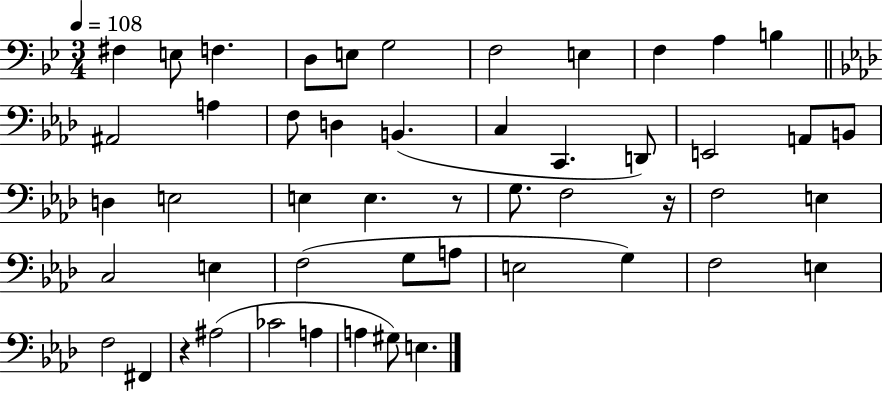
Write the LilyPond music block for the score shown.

{
  \clef bass
  \numericTimeSignature
  \time 3/4
  \key bes \major
  \tempo 4 = 108
  fis4 e8 f4. | d8 e8 g2 | f2 e4 | f4 a4 b4 | \break \bar "||" \break \key aes \major ais,2 a4 | f8 d4 b,4.( | c4 c,4. d,8) | e,2 a,8 b,8 | \break d4 e2 | e4 e4. r8 | g8. f2 r16 | f2 e4 | \break c2 e4 | f2( g8 a8 | e2 g4) | f2 e4 | \break f2 fis,4 | r4 ais2( | ces'2 a4 | a4 gis8) e4. | \break \bar "|."
}